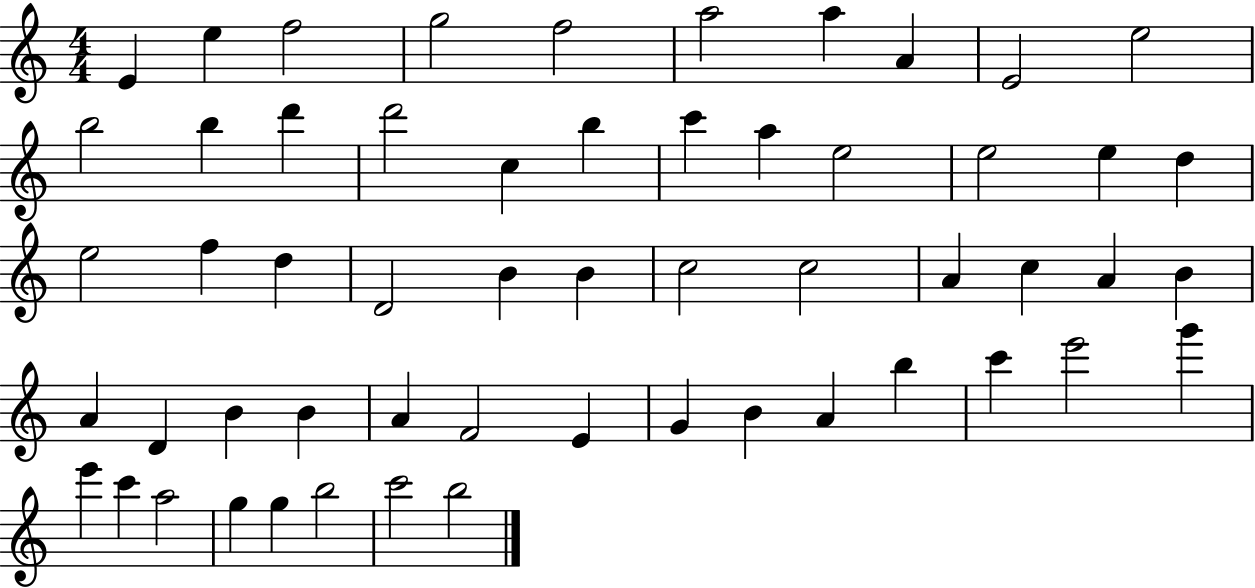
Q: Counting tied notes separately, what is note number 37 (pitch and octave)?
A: B4